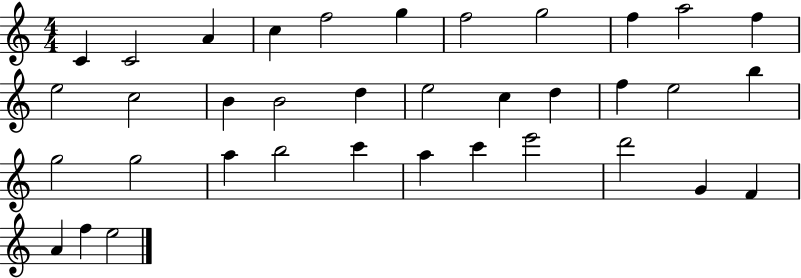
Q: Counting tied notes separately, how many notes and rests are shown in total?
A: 36